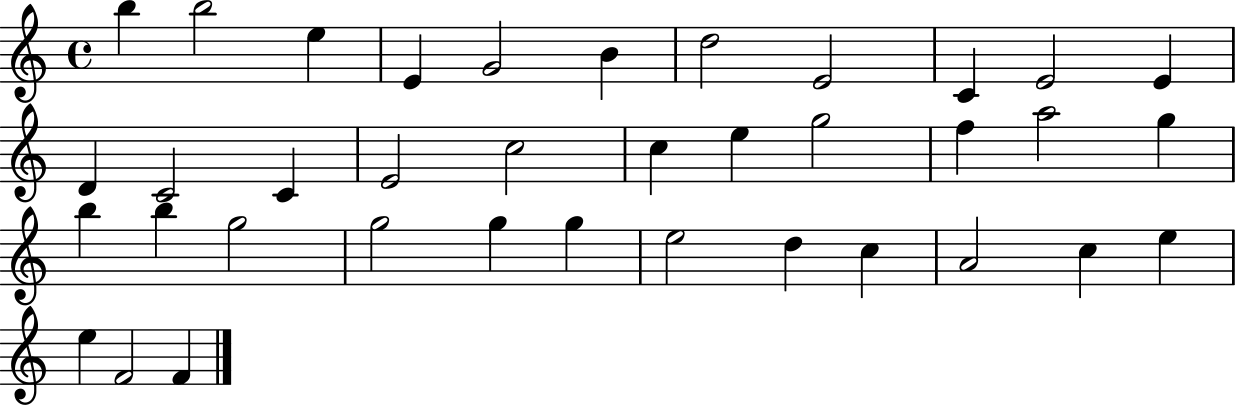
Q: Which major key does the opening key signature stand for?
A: C major